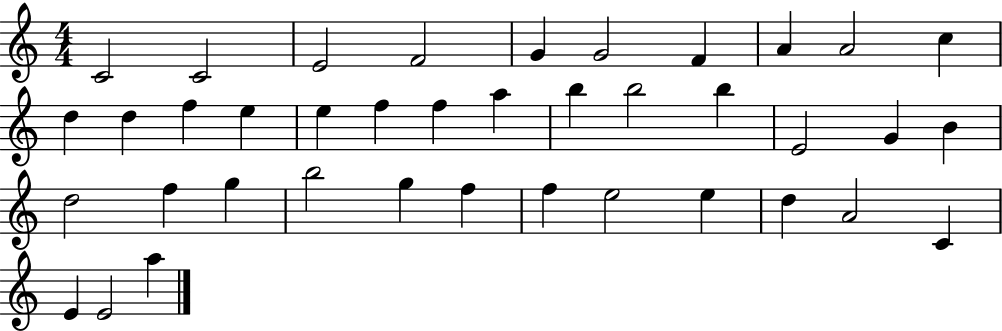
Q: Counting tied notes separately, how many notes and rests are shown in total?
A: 39